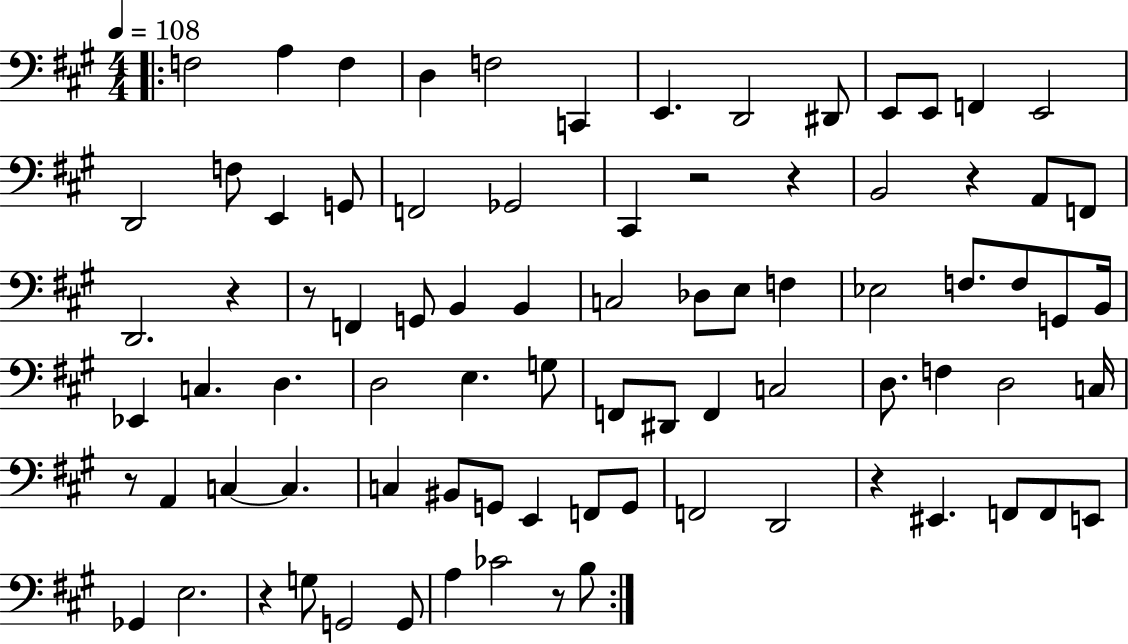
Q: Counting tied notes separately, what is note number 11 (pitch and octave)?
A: E2